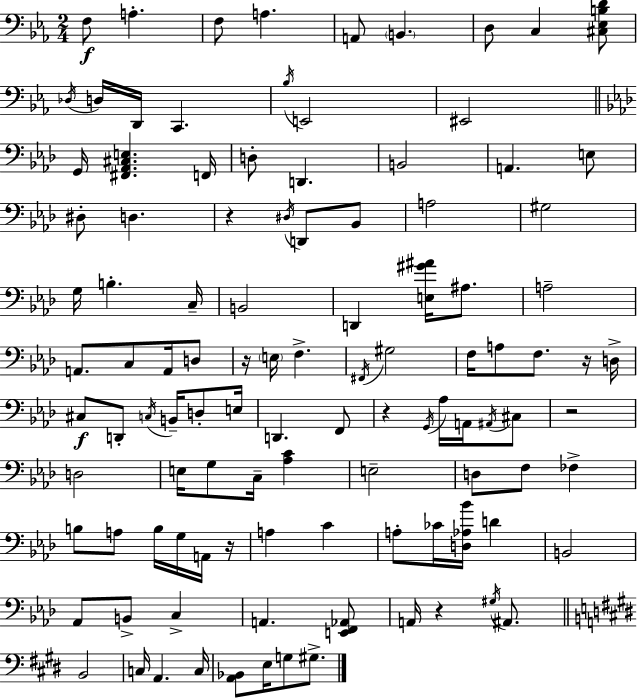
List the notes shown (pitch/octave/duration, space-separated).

F3/e A3/q. F3/e A3/q. A2/e B2/q. D3/e C3/q [C#3,Eb3,B3,D4]/e {Db3/s} D3/s D2/s C2/q. {Bb3/s} E2/h E#2/h G2/s [F#2,Ab2,C#3,E3]/q. F2/s D3/e D2/q. B2/h A2/q. E3/e D#3/e D3/q. R/q {D#3/s} D2/e Bb2/e A3/h G#3/h G3/s B3/q. C3/s B2/h D2/q [E3,G#4,A#4]/s A#3/e. A3/h A2/e. C3/e A2/s D3/e R/s E3/s F3/q. {F#2/s} G#3/h F3/s A3/e F3/e. R/s D3/s C#3/e D2/e {C3/s} B2/s D3/e E3/s D2/q. F2/e R/q {G2/s} Ab3/s A2/s {A#2/s} C#3/e R/h D3/h E3/s G3/e C3/s [Ab3,C4]/q E3/h D3/e F3/e Fb3/q B3/e A3/e B3/s G3/s A2/s R/s A3/q C4/q A3/e Cb4/s [D3,Ab3,Bb4]/s D4/q B2/h Ab2/e B2/e C3/q A2/q. [E2,F2,Ab2]/e A2/s R/q {G#3/s} A#2/e. B2/h C3/s A2/q. C3/s [A2,Bb2]/e E3/s G3/e G#3/e.